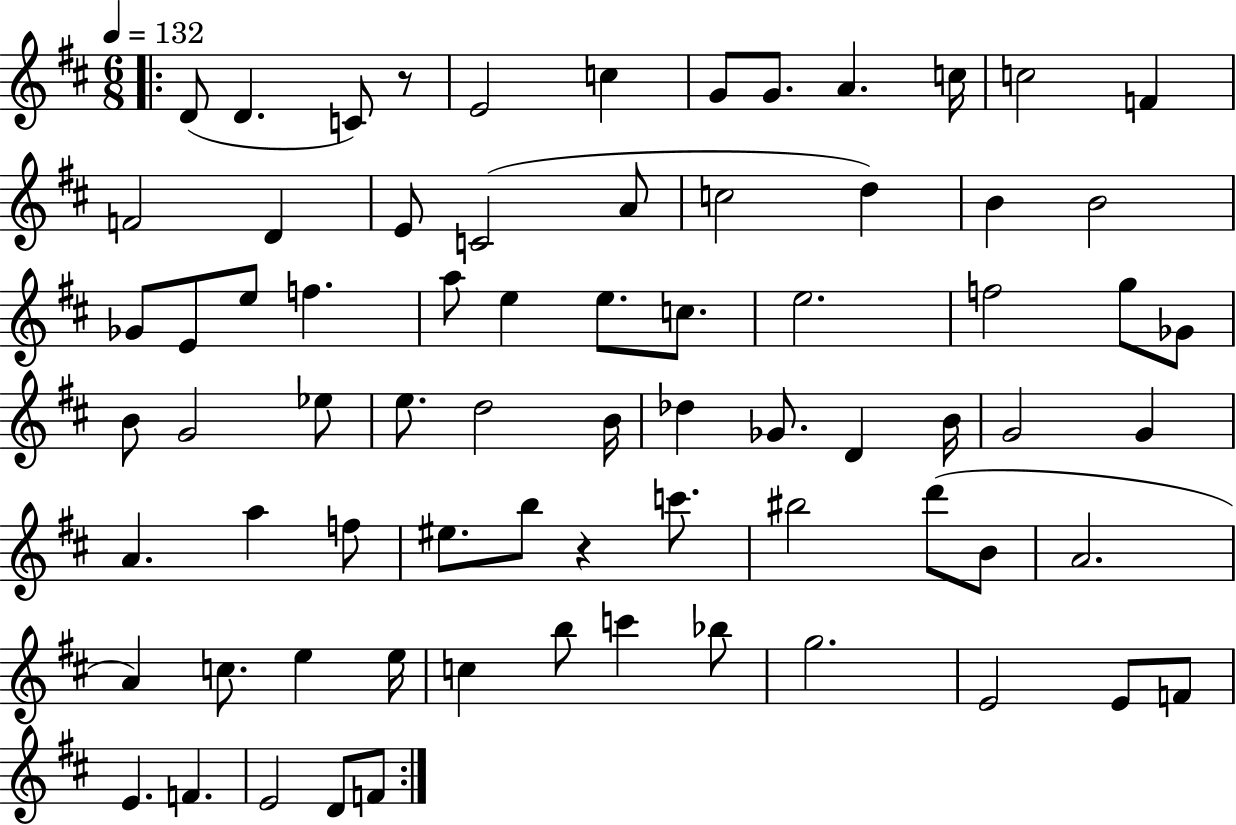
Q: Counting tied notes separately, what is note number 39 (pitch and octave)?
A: Db5